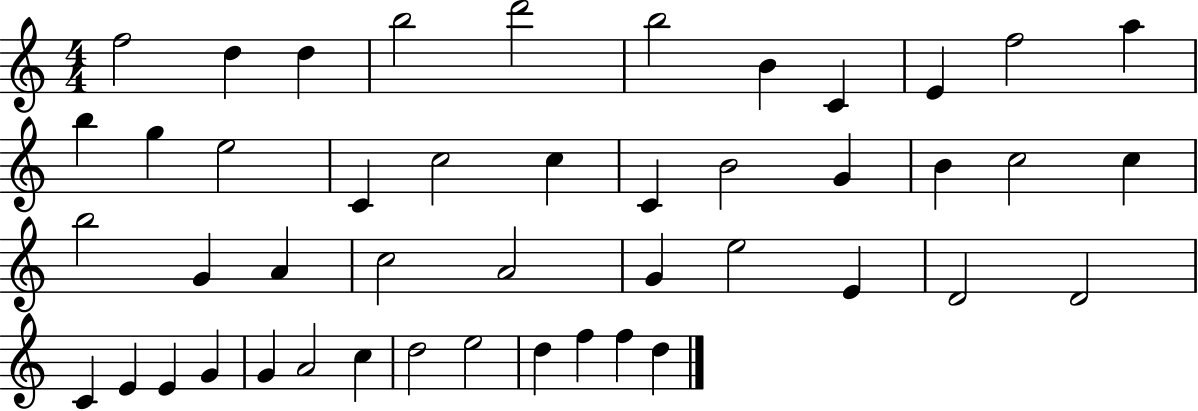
F5/h D5/q D5/q B5/h D6/h B5/h B4/q C4/q E4/q F5/h A5/q B5/q G5/q E5/h C4/q C5/h C5/q C4/q B4/h G4/q B4/q C5/h C5/q B5/h G4/q A4/q C5/h A4/h G4/q E5/h E4/q D4/h D4/h C4/q E4/q E4/q G4/q G4/q A4/h C5/q D5/h E5/h D5/q F5/q F5/q D5/q